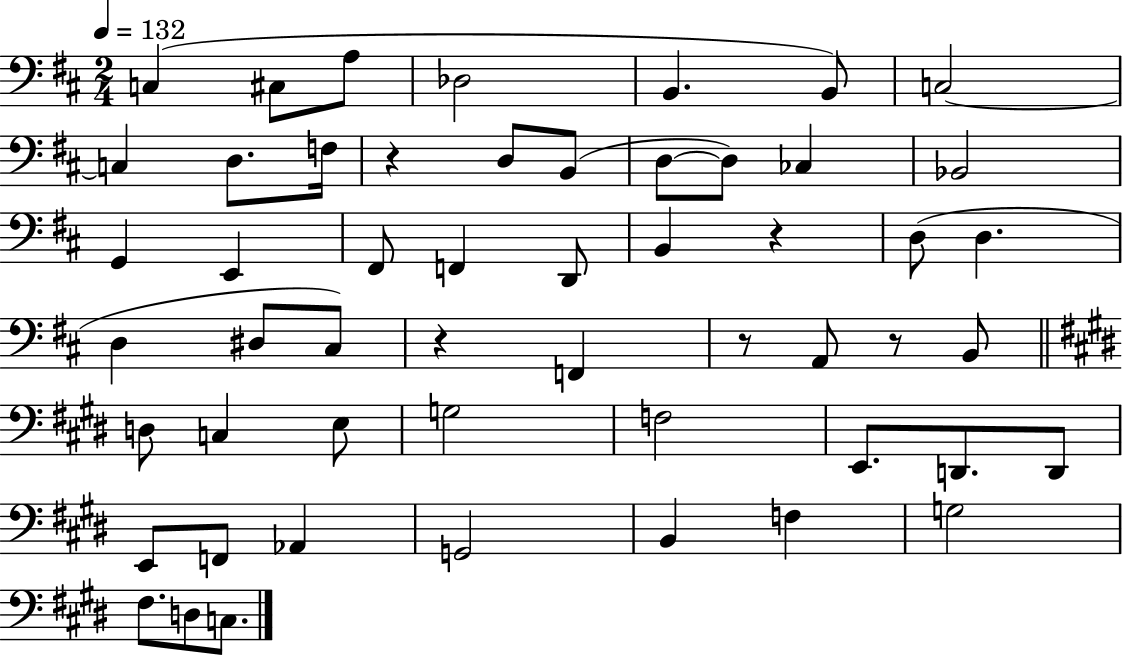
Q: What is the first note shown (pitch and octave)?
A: C3